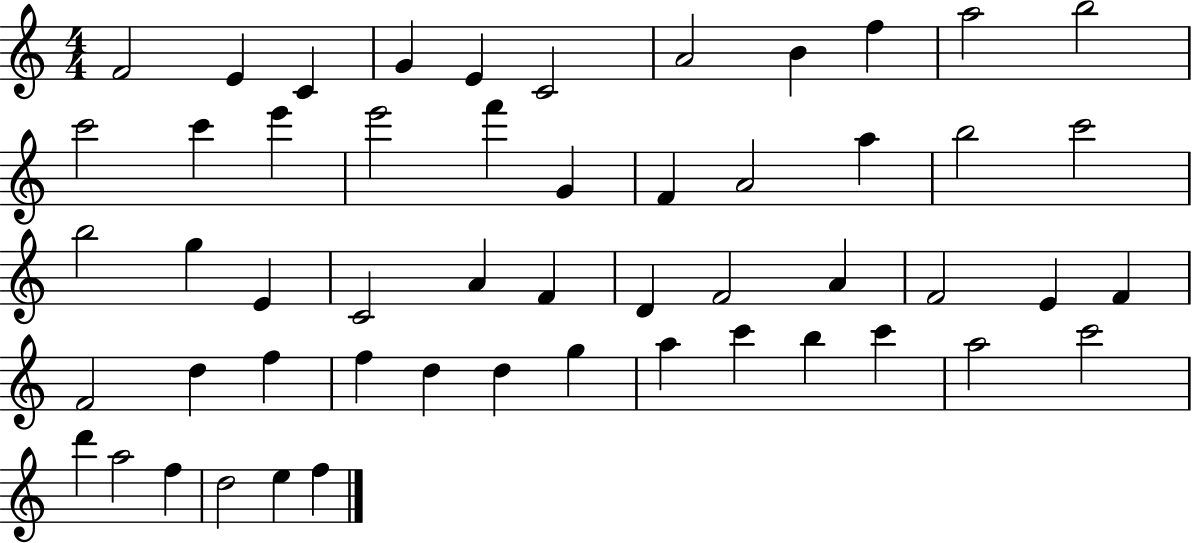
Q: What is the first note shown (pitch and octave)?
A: F4